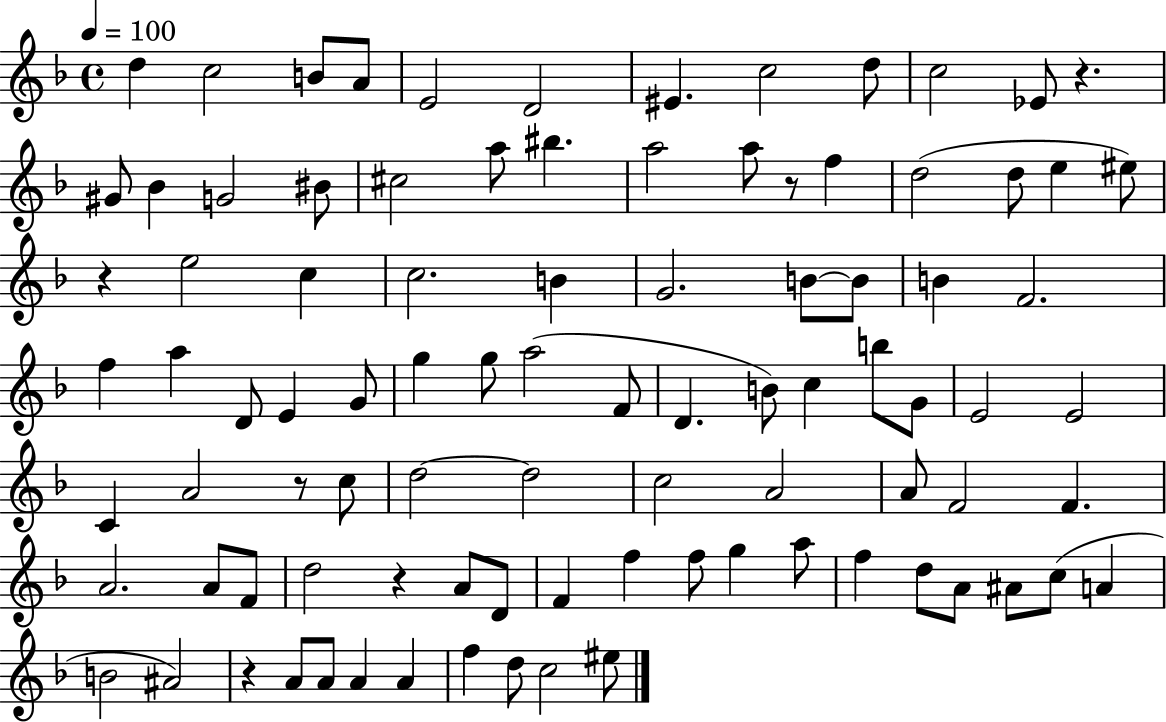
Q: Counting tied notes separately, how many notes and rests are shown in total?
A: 93